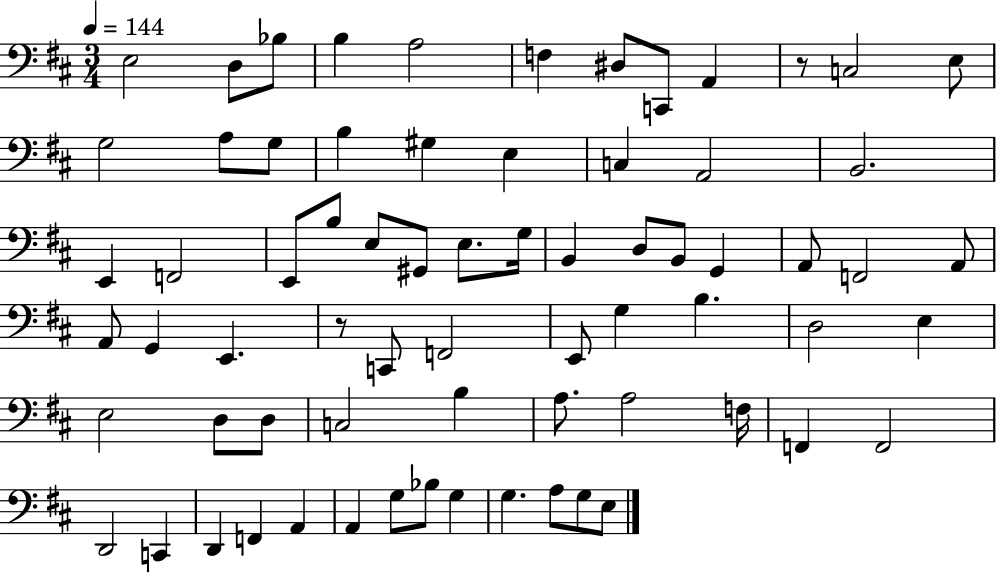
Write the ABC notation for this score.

X:1
T:
M:3/4
L:1/8
Q:1/4=144
K:D clef=bass
E,4 D, _B, | B,2 A,4 | =F,2 ^D, =C,, A,,2 | z =C,4 E, |
G,4 A, G, | B,2 ^G,2 E,2 | =C,2 A,,4 | B,,6 |
E,,2 =F,,4 | E,, B, E, ^G,, E,3/2 =G,/2 | B,,2 D, B,, G,,2 | A,, =F,,4 A,, |
A,, G,,2 E,,3 | z =C,, =F,,4 | E,, G,2 B,3 | D,4 E,2 |
E,4 D, D, | =C,4 B,2 | A,3/2 A,4 =F,/2 | =F,,2 =F,,4 |
D,,4 =C,,2 | D,,2 =F,,2 A,,2 | A,,2 G, _B, G,2 | G,3 A, G, E, |]